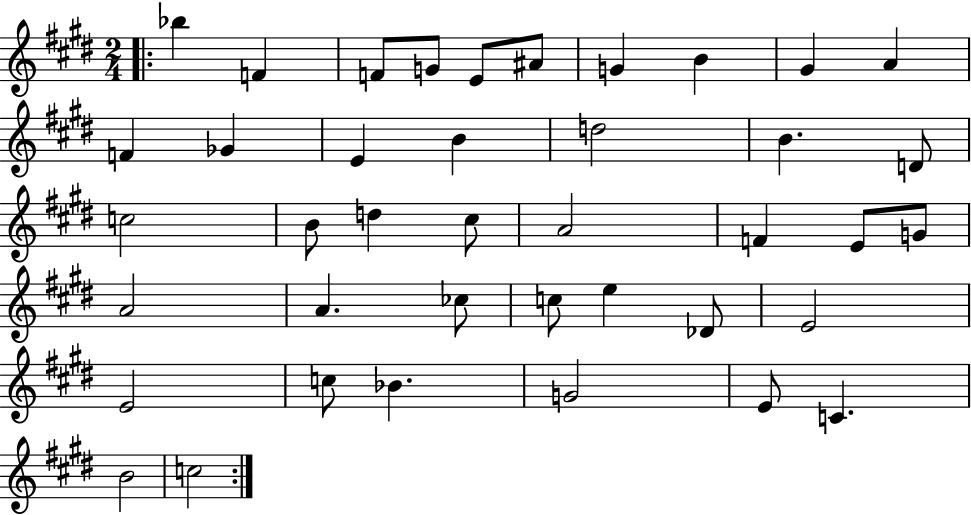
{
  \clef treble
  \numericTimeSignature
  \time 2/4
  \key e \major
  \repeat volta 2 { \bar ".|:" bes''4 f'4 | f'8 g'8 e'8 ais'8 | g'4 b'4 | gis'4 a'4 | \break f'4 ges'4 | e'4 b'4 | d''2 | b'4. d'8 | \break c''2 | b'8 d''4 cis''8 | a'2 | f'4 e'8 g'8 | \break a'2 | a'4. ces''8 | c''8 e''4 des'8 | e'2 | \break e'2 | c''8 bes'4. | g'2 | e'8 c'4. | \break b'2 | c''2 | }
}